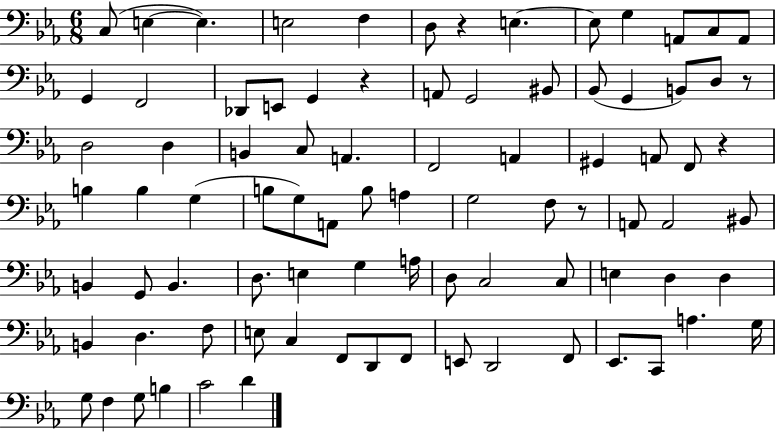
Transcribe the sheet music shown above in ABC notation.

X:1
T:
M:6/8
L:1/8
K:Eb clef=bass
(C, =E,2- =E,3) | =E,4 F,2 | D, z2 =E,3- | =E, G,2 =A,, C, =A,, |
G,,2 F,,4 | _D,, =E,, G,,2 z2 | =A,, G,,4 ^B,, | (B,, G,,2 =B,,) D, z |
D,4 D,2 | =B,,2 C, =A,,3 | F,,4 =A,,2 | ^G,,2 =A,, F,, z2 |
=B,2 =B,2 (G,2 | =B, G,) =A,, =B, =A,2 | G,4 F, z | =A,, =A,,4 ^B,, |
=B,,2 G,, =B,,3 | D,3/2 =E,2 G,2 =A,/2 | D, C,4 C, | =E,2 D,2 D,2 |
=B,,2 D,3 F, | =E, C,2 F,, D,, F,, | =E,, D,,4 F,, | E,,3/2 C,, =A,3 G,/2 |
G, F,2 G, =B,2 | C4 D2 |]